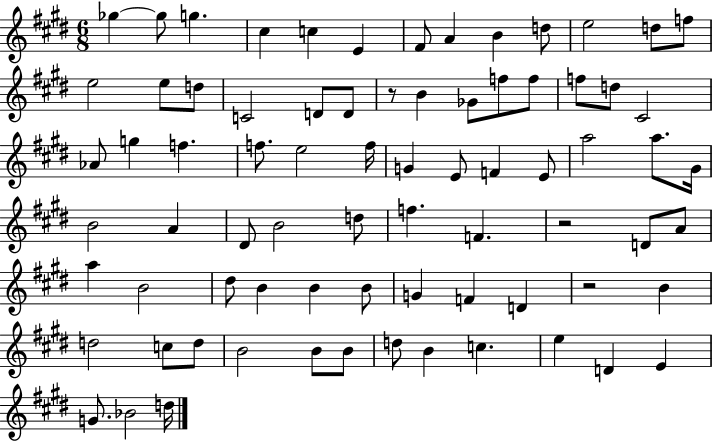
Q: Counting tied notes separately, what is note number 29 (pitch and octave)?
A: F5